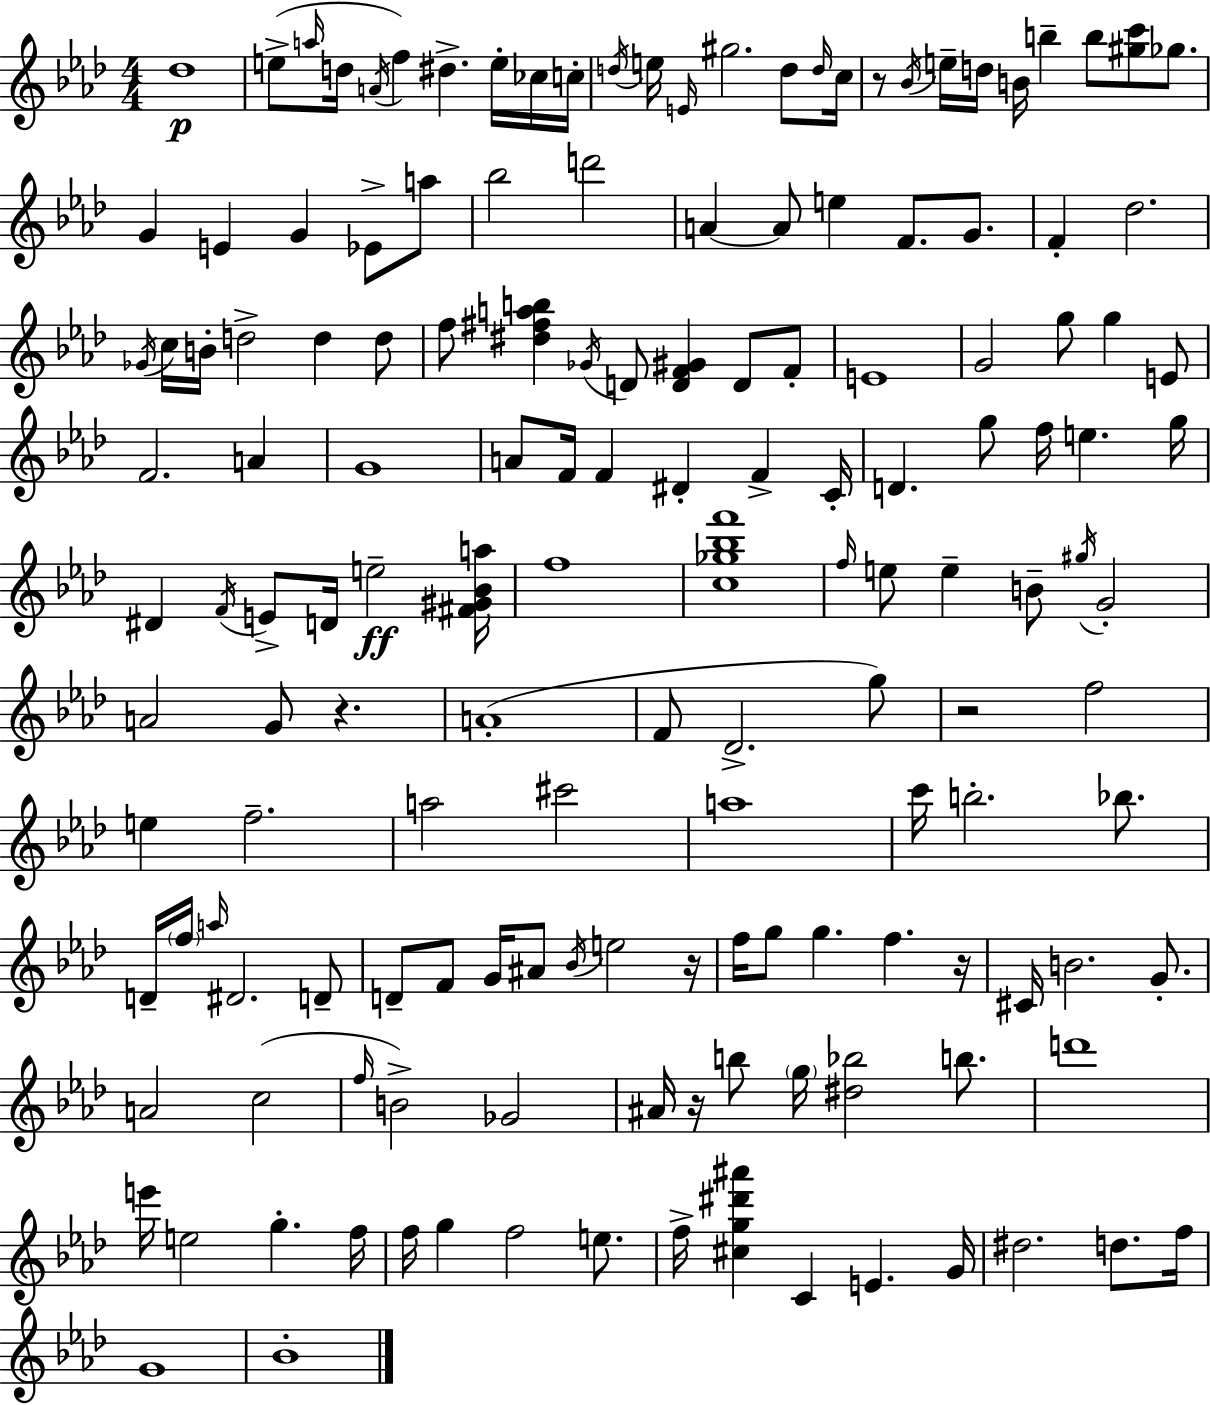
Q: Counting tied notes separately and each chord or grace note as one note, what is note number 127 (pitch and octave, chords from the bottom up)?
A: [D#5,Bb5]